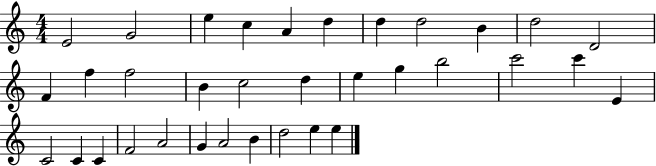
X:1
T:
M:4/4
L:1/8
K:C
E4 G4 | e2 c2 A2 d2 | d2 d4 B2 | d4 D4 |
F2 f2 f4 | B2 c4 d2 | e2 g2 b4 | c'4 c'2 E2 |
C4 C2 C2 | F4 A4 | G2 A4 B2 | d4 e2 e2 |]